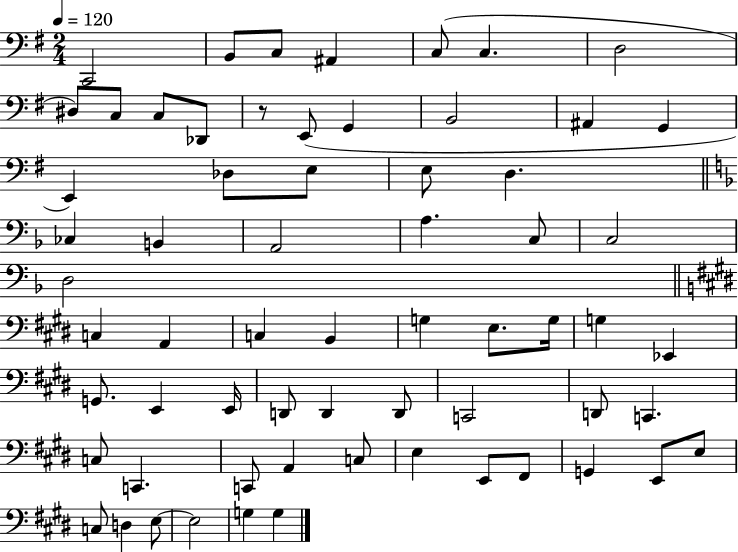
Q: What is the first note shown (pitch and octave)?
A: C2